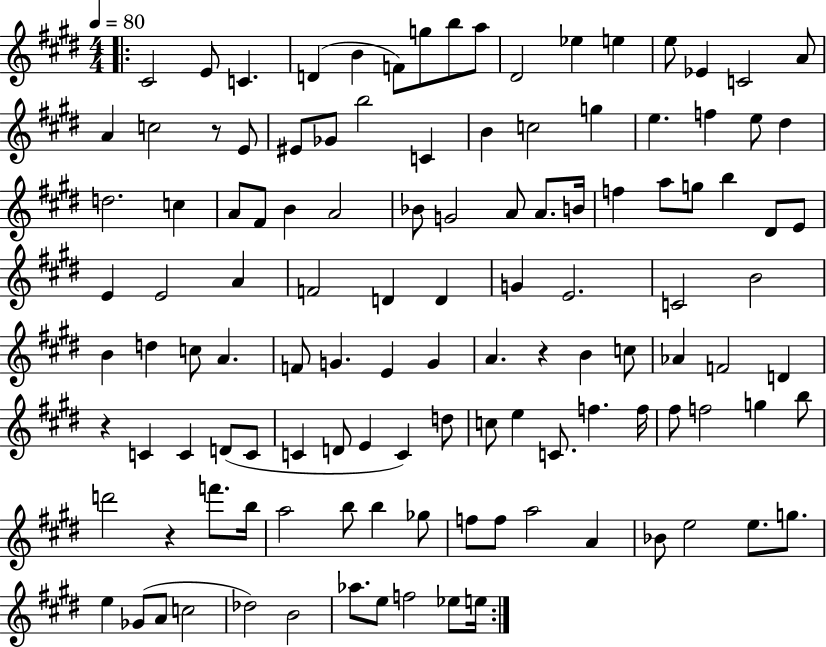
X:1
T:
M:4/4
L:1/8
Q:1/4=80
K:E
|: C4 E =C3 | (=D2 B2 =F) =g b a | D4 _e2 =e2 | e _E2 =C4 A |
A2 =c4 z E | ^E _G b4 =C2 | B2 =c4 =g2 | e3 =f2 e d2 |
=d6 =c2 | A F B2 A4 | _B =G4 A A3/2 =B/2 | =f2 a =g b2 D E |
E2 E4 A2 | =F4 =D2 =D2 | =G2 E6 | =C4 B4 |
B2 =d2 =c A3 | =F =G3 E2 =G2 | A3 z2 B2 =c | _A2 =F4 =D2 |
z2 =C2 =C2 (=D =C | =C2 =D E2 =C2) =d | =c e2 =C3/2 =f3 =f/2 | f =f4 =g2 b |
=d'4 z2 =f'3/2 b/2 | a4 b b2 _g | =f =f a4 A2 | _B e4 e3/2 =g3/2 |
e2 (_G A =c4 | _d4) B4 | _a3/2 e =f4 _e =e/2 :|